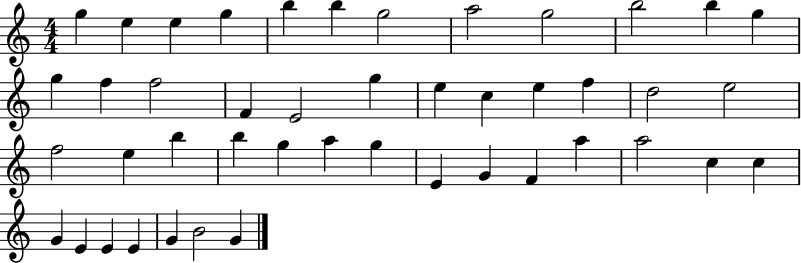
{
  \clef treble
  \numericTimeSignature
  \time 4/4
  \key c \major
  g''4 e''4 e''4 g''4 | b''4 b''4 g''2 | a''2 g''2 | b''2 b''4 g''4 | \break g''4 f''4 f''2 | f'4 e'2 g''4 | e''4 c''4 e''4 f''4 | d''2 e''2 | \break f''2 e''4 b''4 | b''4 g''4 a''4 g''4 | e'4 g'4 f'4 a''4 | a''2 c''4 c''4 | \break g'4 e'4 e'4 e'4 | g'4 b'2 g'4 | \bar "|."
}